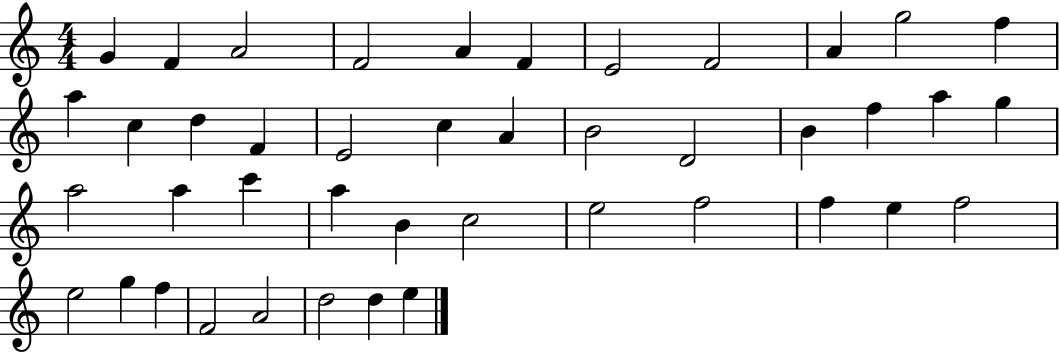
G4/q F4/q A4/h F4/h A4/q F4/q E4/h F4/h A4/q G5/h F5/q A5/q C5/q D5/q F4/q E4/h C5/q A4/q B4/h D4/h B4/q F5/q A5/q G5/q A5/h A5/q C6/q A5/q B4/q C5/h E5/h F5/h F5/q E5/q F5/h E5/h G5/q F5/q F4/h A4/h D5/h D5/q E5/q